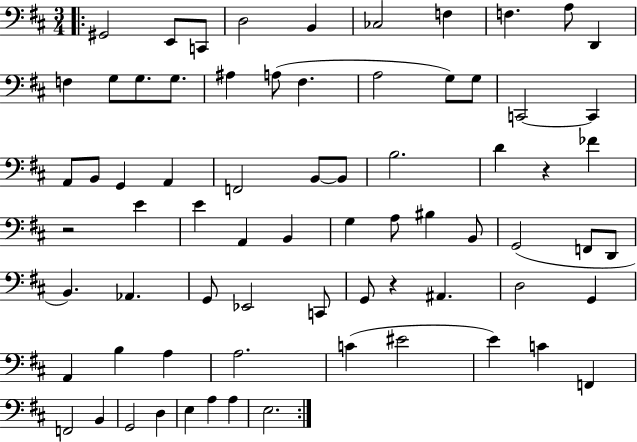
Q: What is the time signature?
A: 3/4